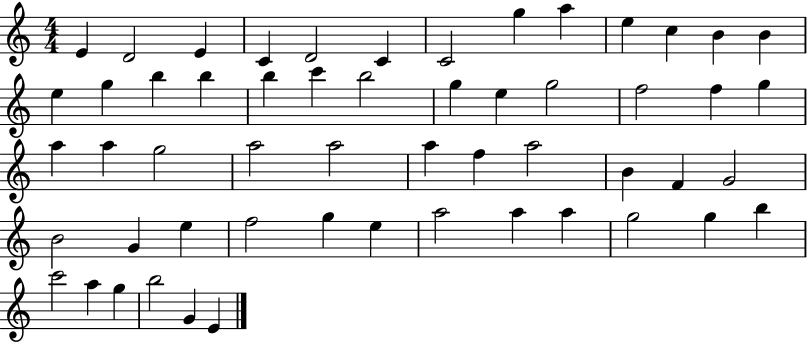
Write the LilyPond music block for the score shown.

{
  \clef treble
  \numericTimeSignature
  \time 4/4
  \key c \major
  e'4 d'2 e'4 | c'4 d'2 c'4 | c'2 g''4 a''4 | e''4 c''4 b'4 b'4 | \break e''4 g''4 b''4 b''4 | b''4 c'''4 b''2 | g''4 e''4 g''2 | f''2 f''4 g''4 | \break a''4 a''4 g''2 | a''2 a''2 | a''4 f''4 a''2 | b'4 f'4 g'2 | \break b'2 g'4 e''4 | f''2 g''4 e''4 | a''2 a''4 a''4 | g''2 g''4 b''4 | \break c'''2 a''4 g''4 | b''2 g'4 e'4 | \bar "|."
}